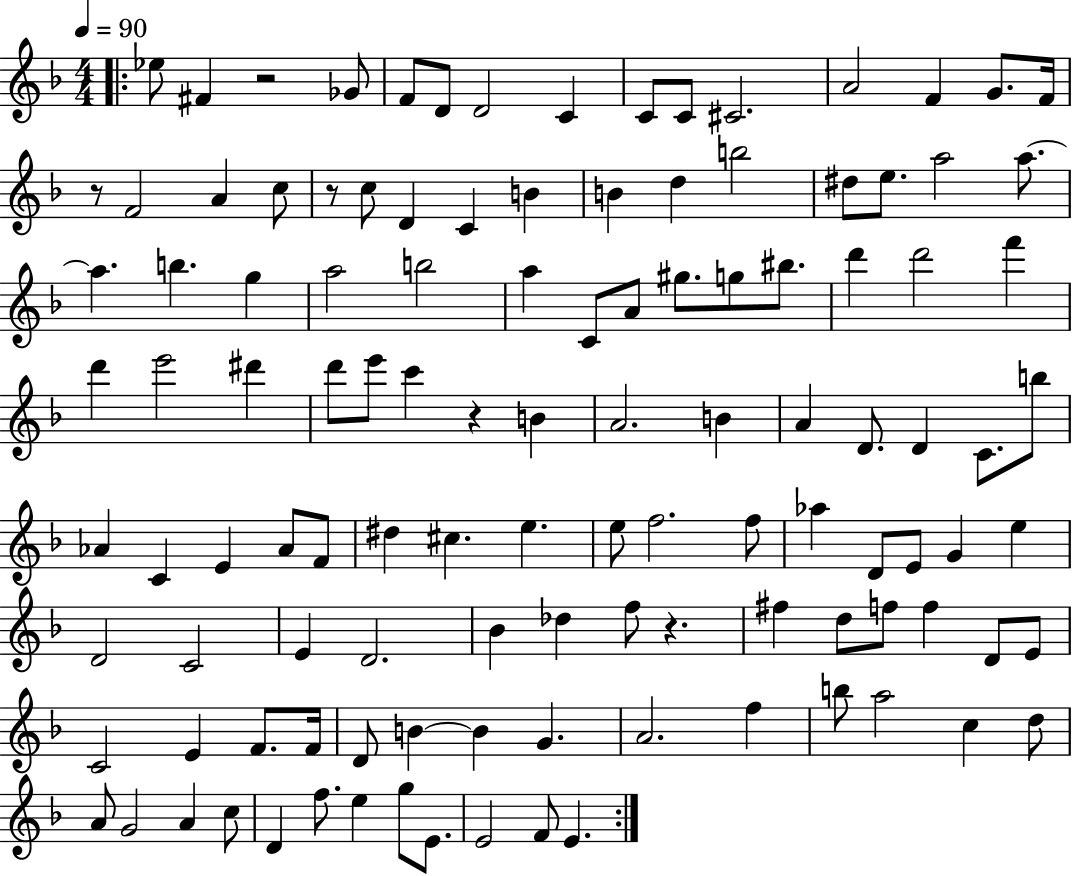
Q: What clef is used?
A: treble